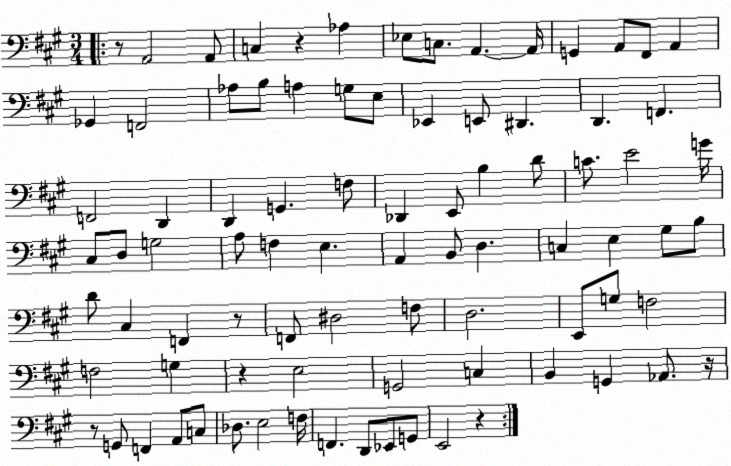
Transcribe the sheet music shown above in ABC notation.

X:1
T:
M:3/4
L:1/8
K:A clef=bass
|: z A,,4 A,, | =C,2 z2 _A,2 | _E, =C,3/2 A,,3- A,,/2 | =G,,2 A,, F,, A,,2 |
_G,,2 =F,,4 | _A, B, =A,2 =G, E, | _E,,2 =E,, ^D,,3 | D,,3 =F,,3 |
=F,,4 D,,2 | D,,2 =G,,3 =F, | _D,,2 E,, B,2 =D | =C3/2 E4 =G/2 |
C, D, =G,4 | A, =F,2 E,3 | A,,2 B,, D,3 | =C,2 E,2 G, B, |
D C,2 =F,,2 z | =F,, ^D,4 =F, | D,6 | E,, =G, =F,4 |
=F,4 =G,2 | z2 E,4 | =G,,4 =C,2 | B,,2 =G,,2 _A,,3/2 z/2 |
z =G,, =F,,2 A,, =C, | _D,3/2 E,4 =F,/2 | =F,,3 D,, _E,, =G,, | E,,4 z2 :|